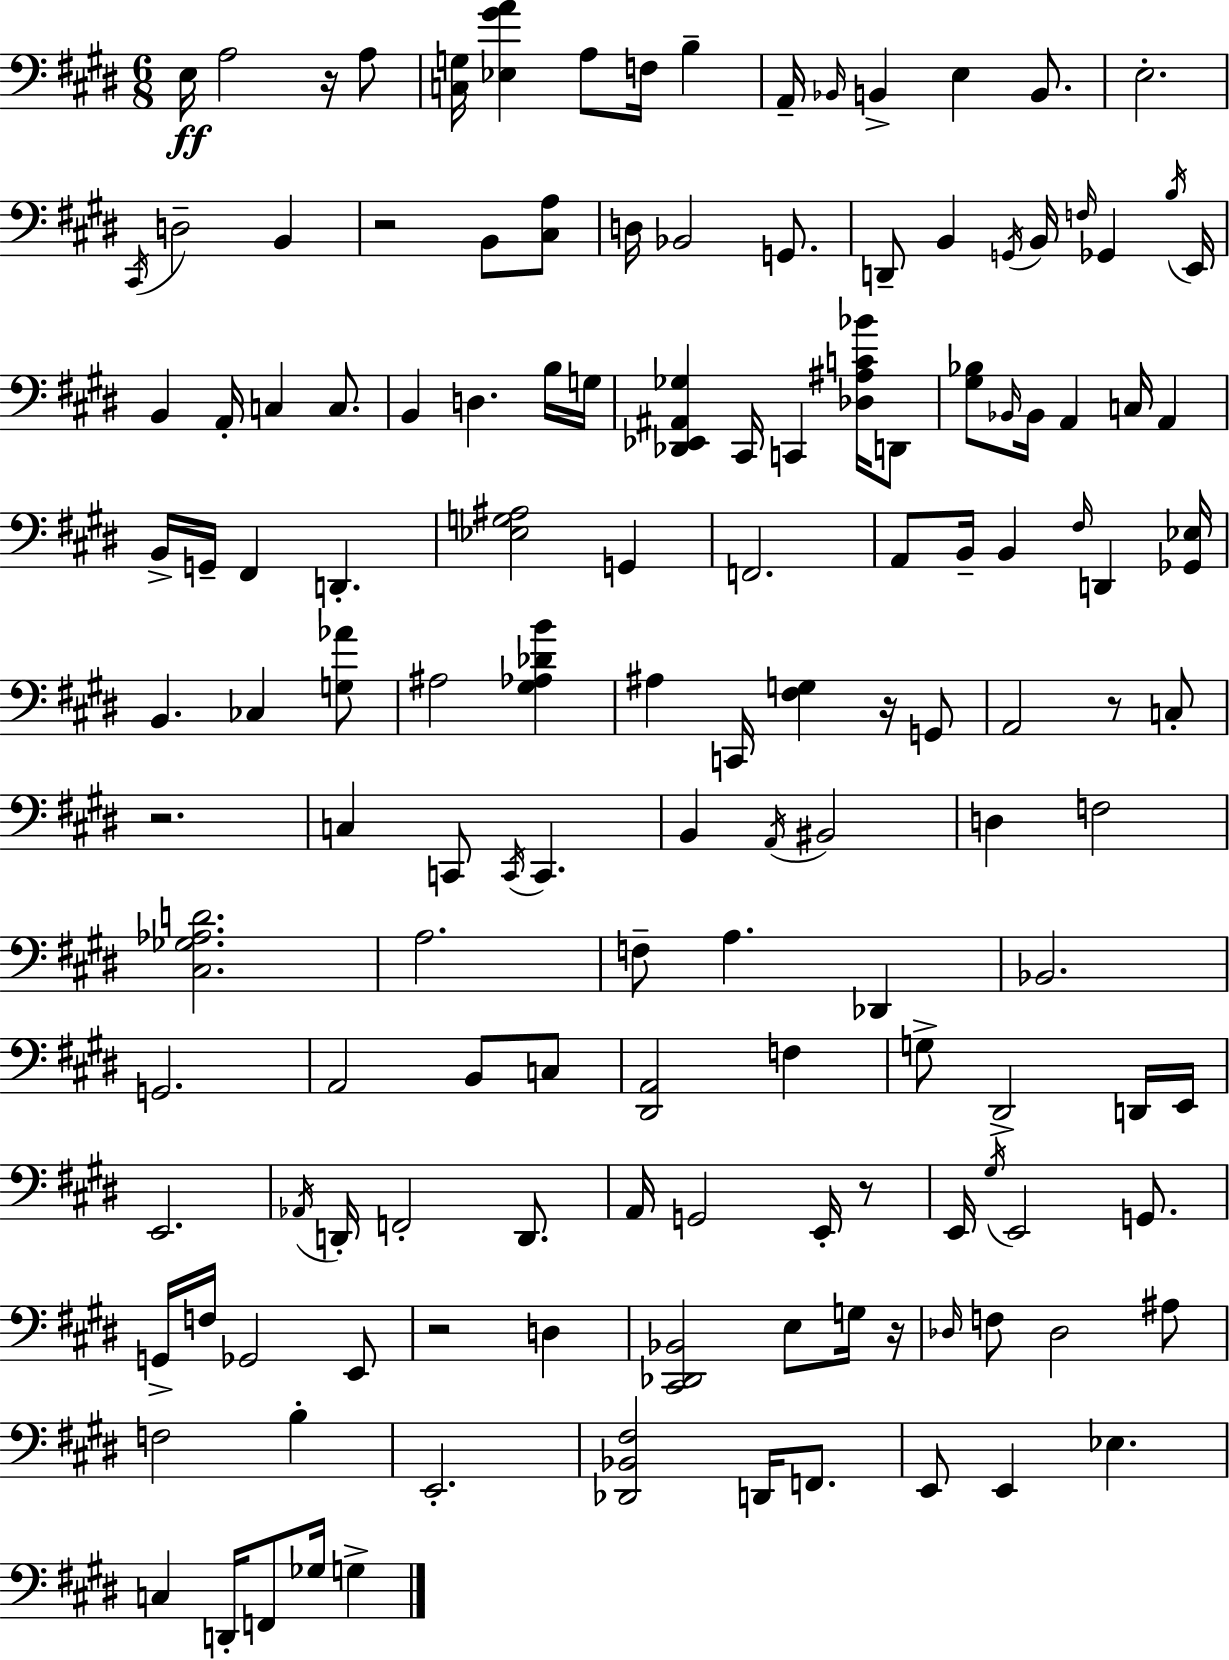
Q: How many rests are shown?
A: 8